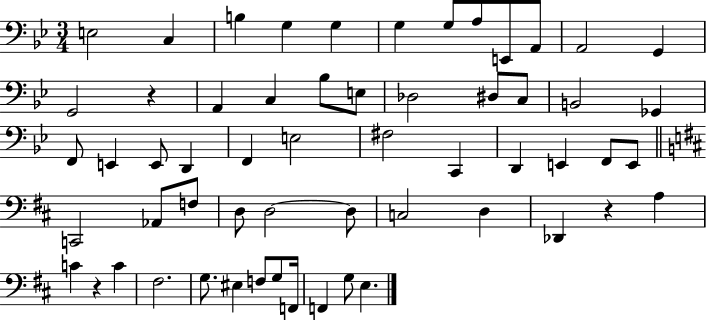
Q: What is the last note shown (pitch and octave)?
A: E3